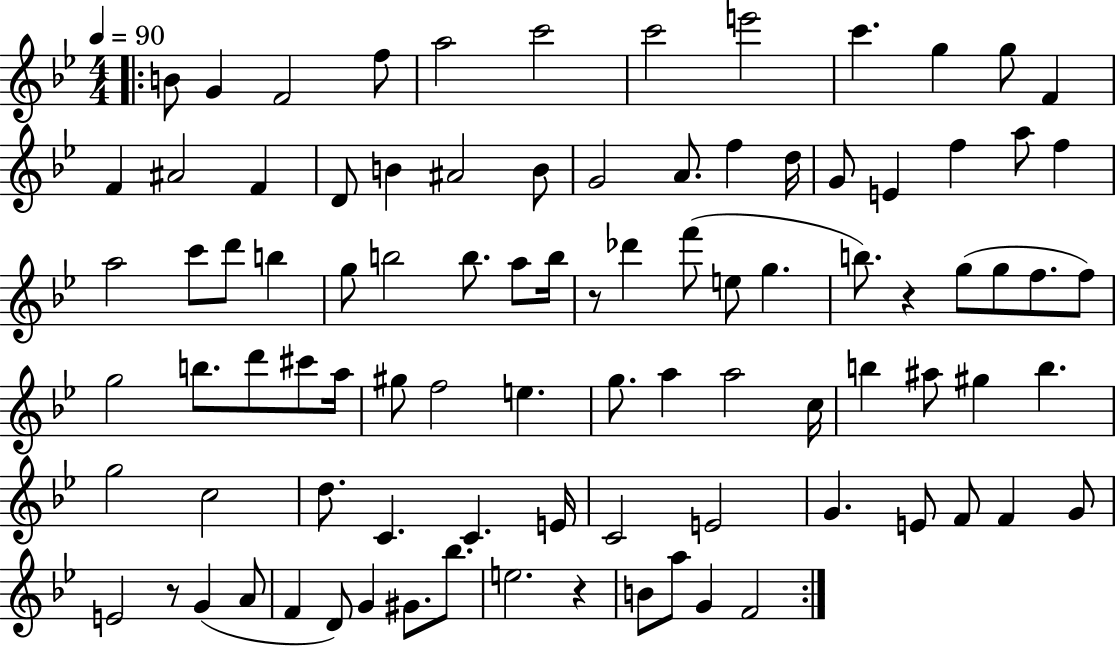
{
  \clef treble
  \numericTimeSignature
  \time 4/4
  \key bes \major
  \tempo 4 = 90
  \repeat volta 2 { \bar ".|:" b'8 g'4 f'2 f''8 | a''2 c'''2 | c'''2 e'''2 | c'''4. g''4 g''8 f'4 | \break f'4 ais'2 f'4 | d'8 b'4 ais'2 b'8 | g'2 a'8. f''4 d''16 | g'8 e'4 f''4 a''8 f''4 | \break a''2 c'''8 d'''8 b''4 | g''8 b''2 b''8. a''8 b''16 | r8 des'''4 f'''8( e''8 g''4. | b''8.) r4 g''8( g''8 f''8. f''8) | \break g''2 b''8. d'''8 cis'''8 a''16 | gis''8 f''2 e''4. | g''8. a''4 a''2 c''16 | b''4 ais''8 gis''4 b''4. | \break g''2 c''2 | d''8. c'4. c'4. e'16 | c'2 e'2 | g'4. e'8 f'8 f'4 g'8 | \break e'2 r8 g'4( a'8 | f'4 d'8) g'4 gis'8. bes''8. | e''2. r4 | b'8 a''8 g'4 f'2 | \break }
}